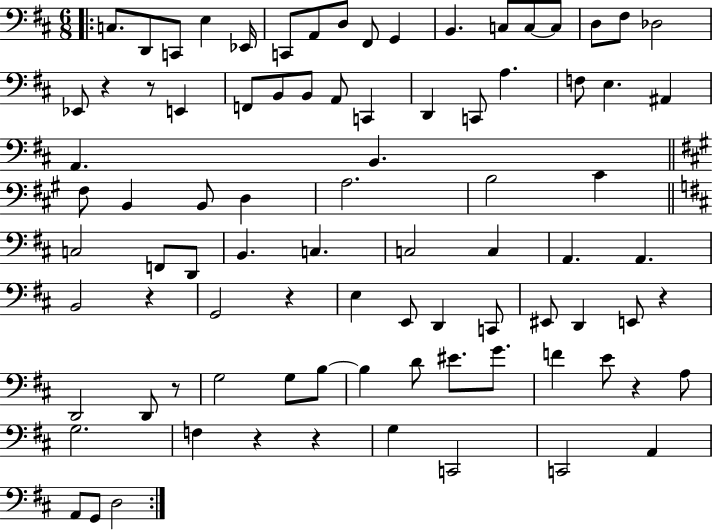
C3/e. D2/e C2/e E3/q Eb2/s C2/e A2/e D3/e F#2/e G2/q B2/q. C3/e C3/e C3/e D3/e F#3/e Db3/h Eb2/e R/q R/e E2/q F2/e B2/e B2/e A2/e C2/q D2/q C2/e A3/q. F3/e E3/q. A#2/q A2/q. B2/q. F#3/e B2/q B2/e D3/q A3/h. B3/h C#4/q C3/h F2/e D2/e B2/q. C3/q. C3/h C3/q A2/q. A2/q. B2/h R/q G2/h R/q E3/q E2/e D2/q C2/e E#2/e D2/q E2/e R/q D2/h D2/e R/e G3/h G3/e B3/e B3/q D4/e E#4/e. G4/e. F4/q E4/e R/q A3/e G3/h. F3/q R/q R/q G3/q C2/h C2/h A2/q A2/e G2/e D3/h